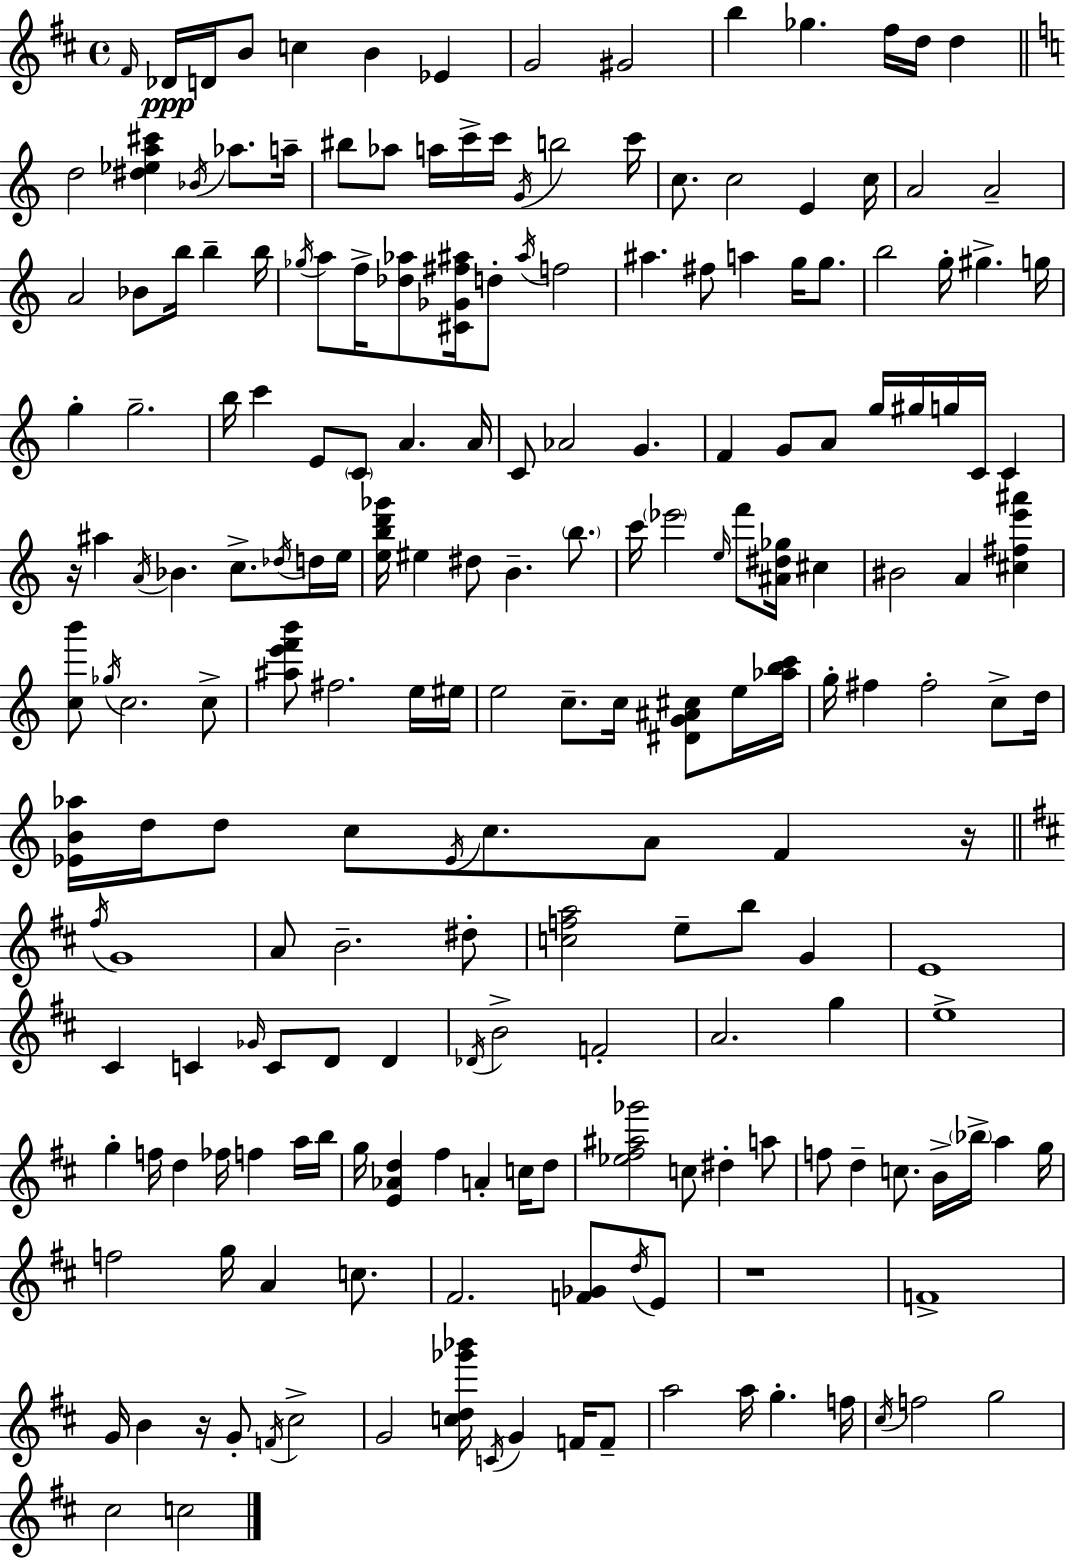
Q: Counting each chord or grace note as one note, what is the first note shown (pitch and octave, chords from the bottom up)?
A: F#4